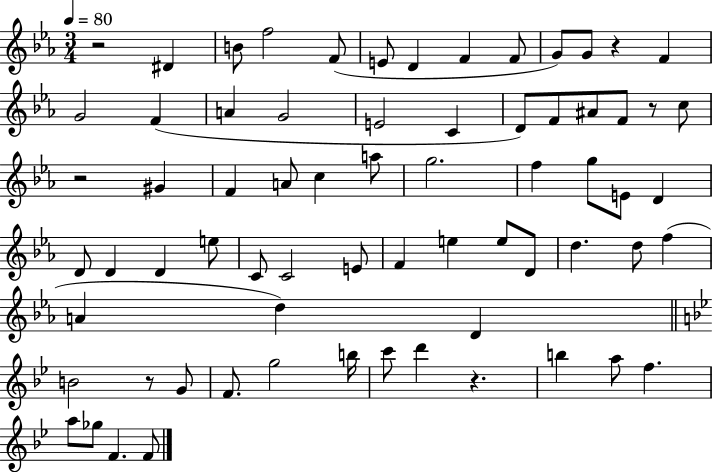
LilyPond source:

{
  \clef treble
  \numericTimeSignature
  \time 3/4
  \key ees \major
  \tempo 4 = 80
  r2 dis'4 | b'8 f''2 f'8( | e'8 d'4 f'4 f'8 | g'8) g'8 r4 f'4 | \break g'2 f'4( | a'4 g'2 | e'2 c'4 | d'8) f'8 ais'8 f'8 r8 c''8 | \break r2 gis'4 | f'4 a'8 c''4 a''8 | g''2. | f''4 g''8 e'8 d'4 | \break d'8 d'4 d'4 e''8 | c'8 c'2 e'8 | f'4 e''4 e''8 d'8 | d''4. d''8 f''4( | \break a'4 d''4) d'4 | \bar "||" \break \key bes \major b'2 r8 g'8 | f'8. g''2 b''16 | c'''8 d'''4 r4. | b''4 a''8 f''4. | \break a''8 ges''8 f'4. f'8 | \bar "|."
}